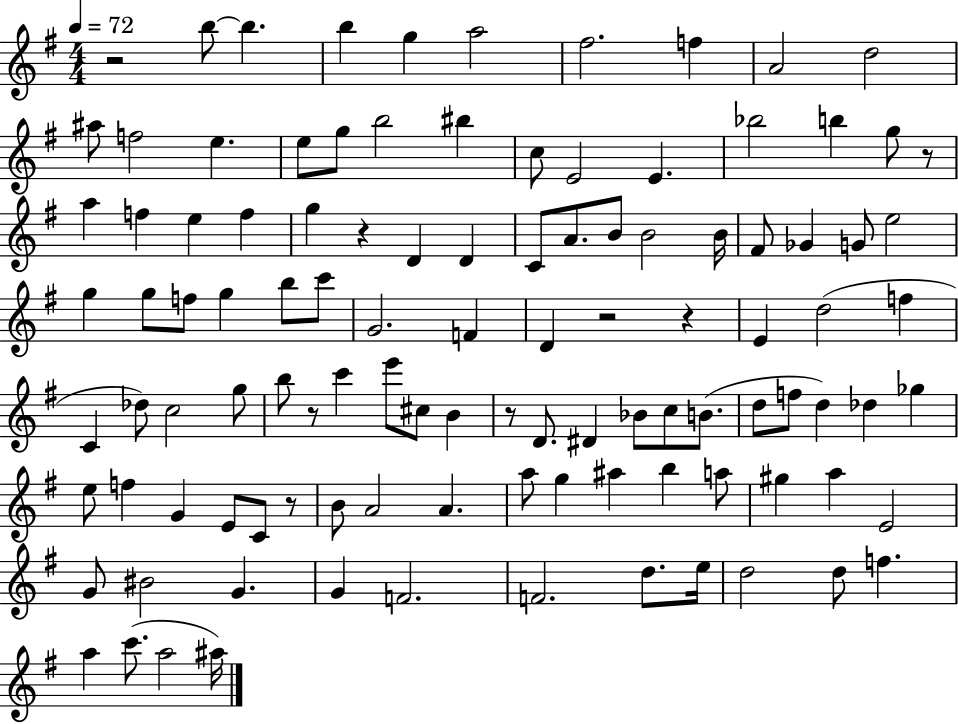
R/h B5/e B5/q. B5/q G5/q A5/h F#5/h. F5/q A4/h D5/h A#5/e F5/h E5/q. E5/e G5/e B5/h B#5/q C5/e E4/h E4/q. Bb5/h B5/q G5/e R/e A5/q F5/q E5/q F5/q G5/q R/q D4/q D4/q C4/e A4/e. B4/e B4/h B4/s F#4/e Gb4/q G4/e E5/h G5/q G5/e F5/e G5/q B5/e C6/e G4/h. F4/q D4/q R/h R/q E4/q D5/h F5/q C4/q Db5/e C5/h G5/e B5/e R/e C6/q E6/e C#5/e B4/q R/e D4/e. D#4/q Bb4/e C5/e B4/e. D5/e F5/e D5/q Db5/q Gb5/q E5/e F5/q G4/q E4/e C4/e R/e B4/e A4/h A4/q. A5/e G5/q A#5/q B5/q A5/e G#5/q A5/q E4/h G4/e B#4/h G4/q. G4/q F4/h. F4/h. D5/e. E5/s D5/h D5/e F5/q. A5/q C6/e. A5/h A#5/s